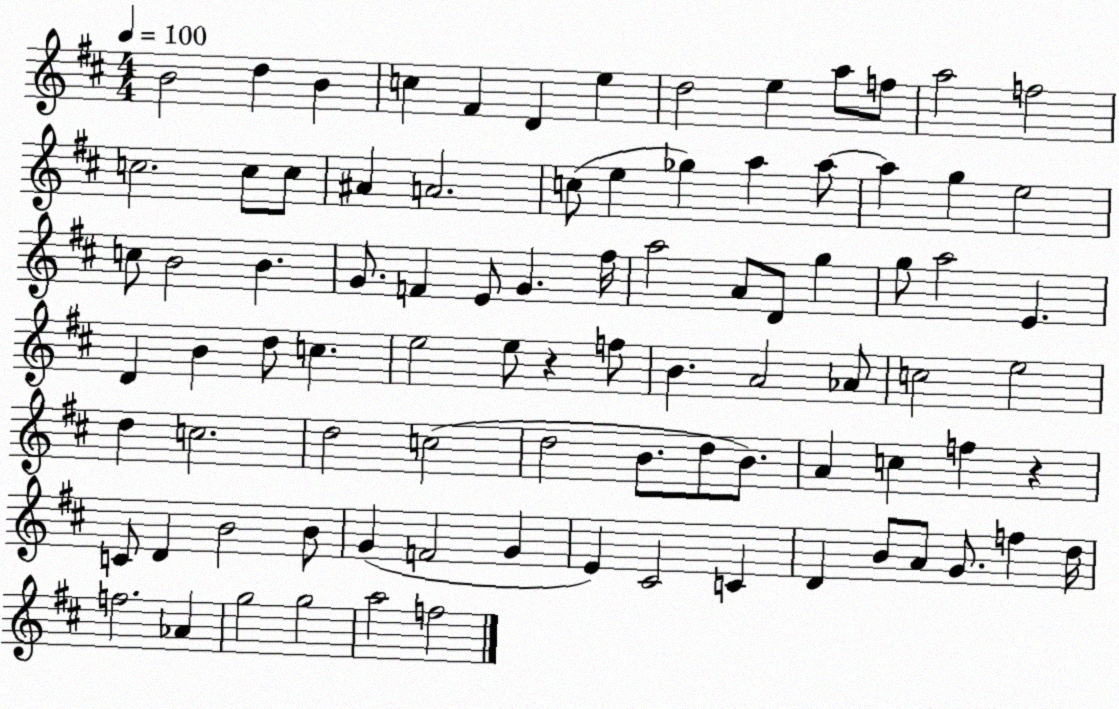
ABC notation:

X:1
T:
M:4/4
L:1/8
Q:1/4=100
K:D
B4 d2 B2 | =c2 F2 D2 e2 | d4 e2 a =f | a4 =f4 |
=c6 =c =c | ^A2 =A6 | (=c e2 _g2) a2 a- | a2 g2 e4 |
=c B4 B3 | G3/2 =F2 E G3 ^f/2 | a4 A D g2 | g a4 E3 |
D2 B2 d =c3 | e4 e z2 =f | B3 A4 _A | =c4 e4 |
d2 =c6 | d4 (=c4 | d4 B3/2 d B3/2) | A2 =c2 =f2 z2 |
=C D2 B4 B | (G2 =F4 G2 | E2) C4 =C2 | D2 B A G3/2 =f2 d/2 |
=f6 _A2 | g4 g4 | a4 =f4 |]